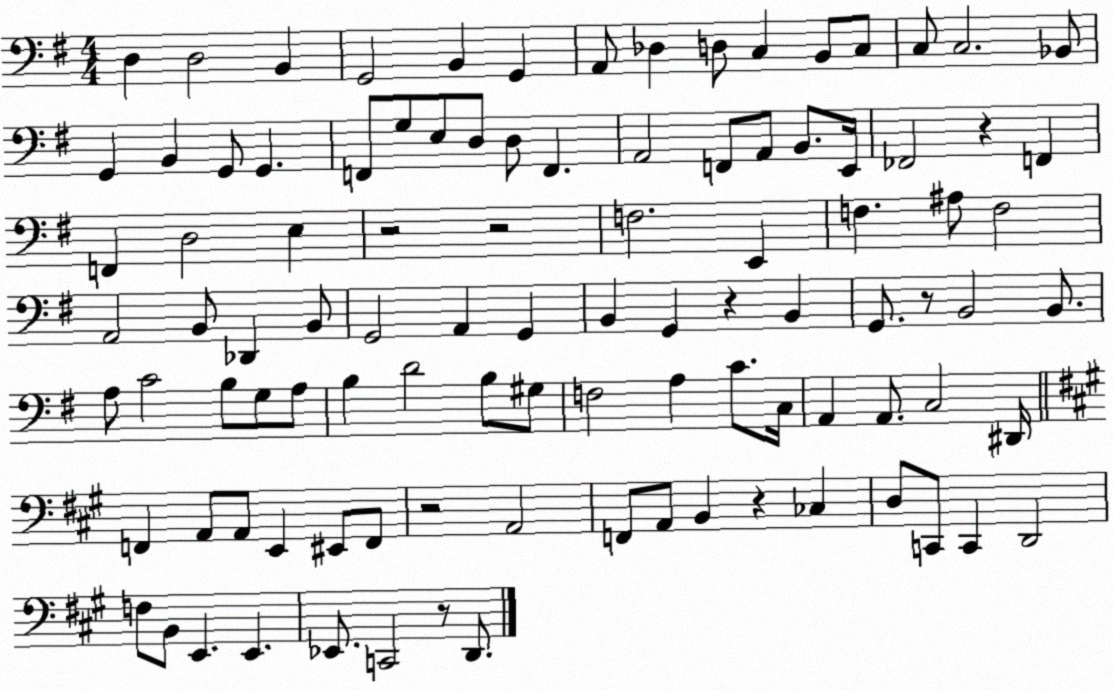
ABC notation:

X:1
T:
M:4/4
L:1/8
K:G clef=bass
D,2 D,4 B,,2 | G,,4 B,,2 G,,2 | A,, _D,2 =D, C,2 B,, C, | C, C,6 _B,, |
G,,2 B,,2 G,, G,,3 | =F,, G, E, D, D, =F,,3 | A,,4 =F,, A,, B,,3/2 E,,/2 | _F,,4 z2 =F,,2 |
=F,,2 D,4 E,2 | z4 z4 | =F,6 E,,2 | =F,3 ^A, =F,4 |
A,,4 B,, _D,,2 B,, | G,,4 A,,2 G,,2 | B,,2 G,,2 z2 B,,2 | G,,3/2 z B,,4 B,,3/2 |
A, C4 B, G, A, | B,2 D4 B, ^G, | =F,4 A,2 C3/2 C,/2 | A,,2 A,,3/2 C,4 ^D,,/2 ||
K:A clef=bass
=F,,2 A,, A,, E,,2 ^E,, =F,, | z4 A,,4 | =F,, A,, B,,2 z2 _C,2 | D, =C,, =C,,2 D,,4 |
=F, B,, E,,3 E,,3 | _E,,3/2 =C,,4 z D,,3/2 |]